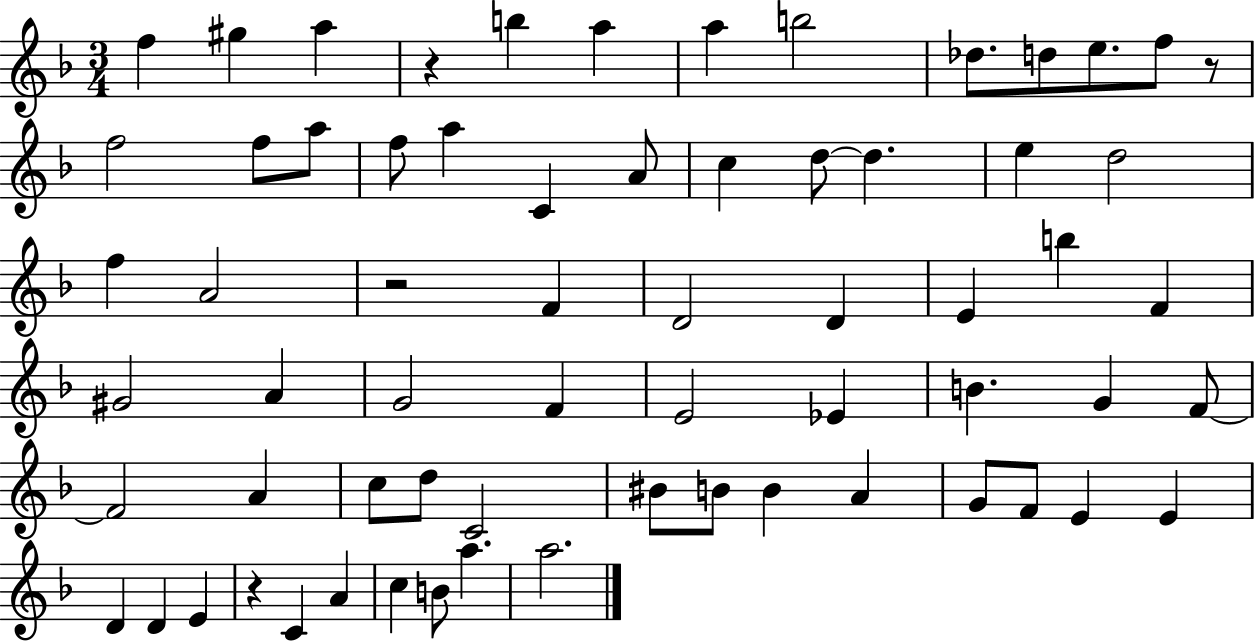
X:1
T:
M:3/4
L:1/8
K:F
f2 ^g2 a2 | z2 =b2 a2 | a2 =b4 | _d3/2 =d e3/2 f z |
f4 f a | f a2 C2 A | c2 d- d3 | e2 d4 |
f2 A4 | z4 F2 | D4 D2 | E2 =b2 F2 |
^G4 A2 | G4 F2 | E4 _E2 | =B3 G2 F- |
F4 A2 | c d C4 | ^B =B =B2 A2 | G F E2 E2 |
D2 D2 E2 | z2 C2 A2 | c2 =B a3 | a6 |]